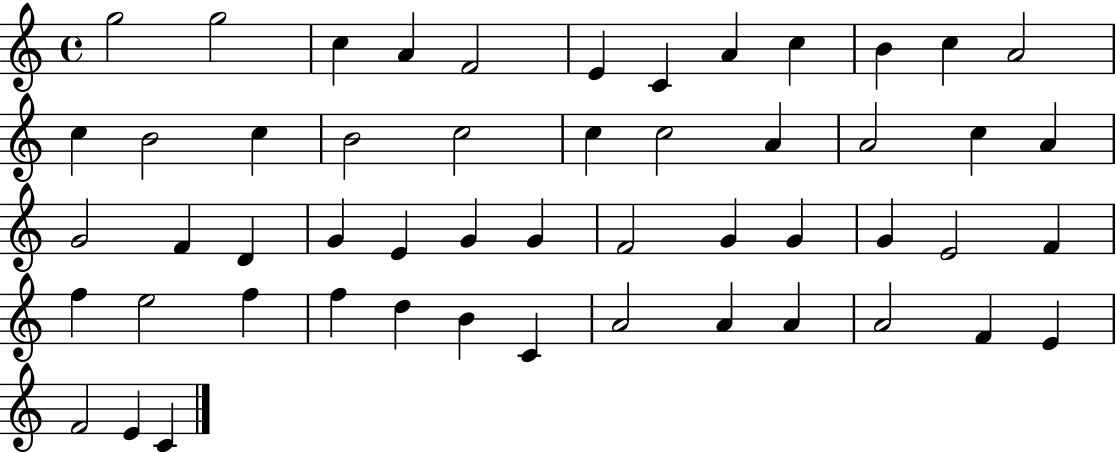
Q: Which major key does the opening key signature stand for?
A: C major